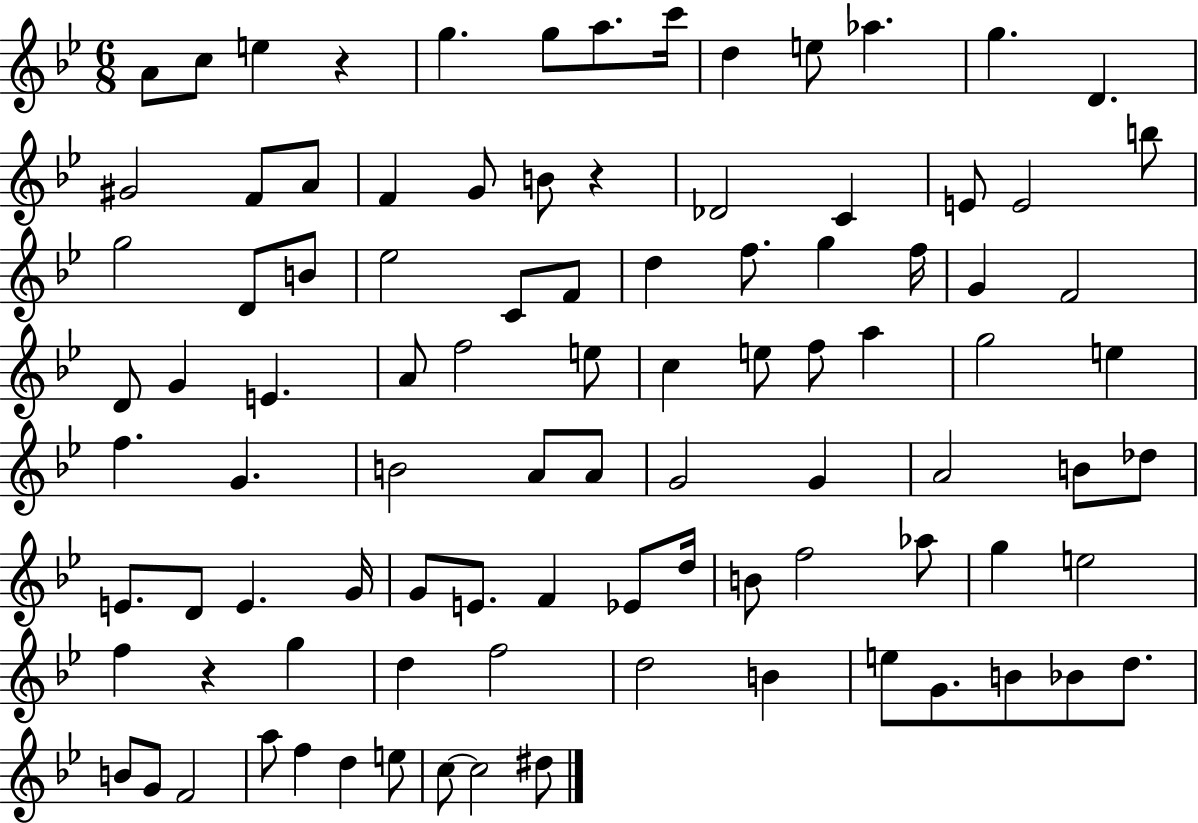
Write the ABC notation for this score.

X:1
T:
M:6/8
L:1/8
K:Bb
A c =e2 z2 | g3 g a3/2 c'/2 | d2 =e _a3 | g3 D3 |
^G4 F A | F2 G =B z2 | _D4 C2 | =E =E4 =b |
g4 D =B | e4 C F | d2 f3/2 g2 f/2 | G2 F4 |
D G2 =E3 | A f4 =e | c2 =e f a2 | g4 =e2 |
f3 G3 | =B4 A A | G4 G2 | A4 =B _d |
=E3/2 D =E3 G/2 | G =E3/2 F2 _E d/2 | =B f4 _a | g2 =e4 |
f2 z2 g2 | d2 f4 | d4 =B2 | =e G3/2 =B _B d3/2 |
=B G F4 | a f2 d2 =e | c- c4 ^d |]